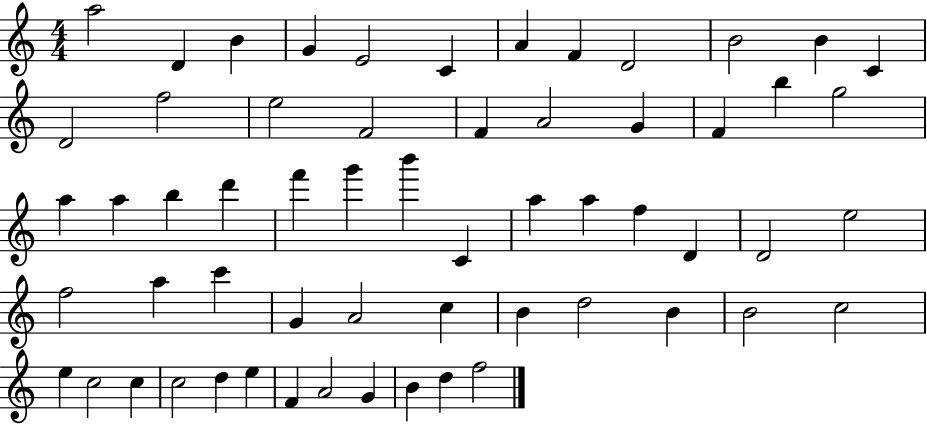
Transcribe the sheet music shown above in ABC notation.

X:1
T:
M:4/4
L:1/8
K:C
a4 D2 B2 | G2 E4 C2 | A2 F2 D4 | B4 B2 C2 |
D4 f4 | e4 F4 | F2 A4 G2 | F2 b2 g4 |
a2 a2 b2 d'2 | f'2 g'2 b'2 C2 | a2 a2 f2 D2 | D4 e4 |
f4 a2 c'2 | G2 A4 c2 | B2 d4 B2 | B4 c4 |
e2 c4 c2 | c4 d2 e2 | F2 A4 G2 | B2 d2 f4 |]